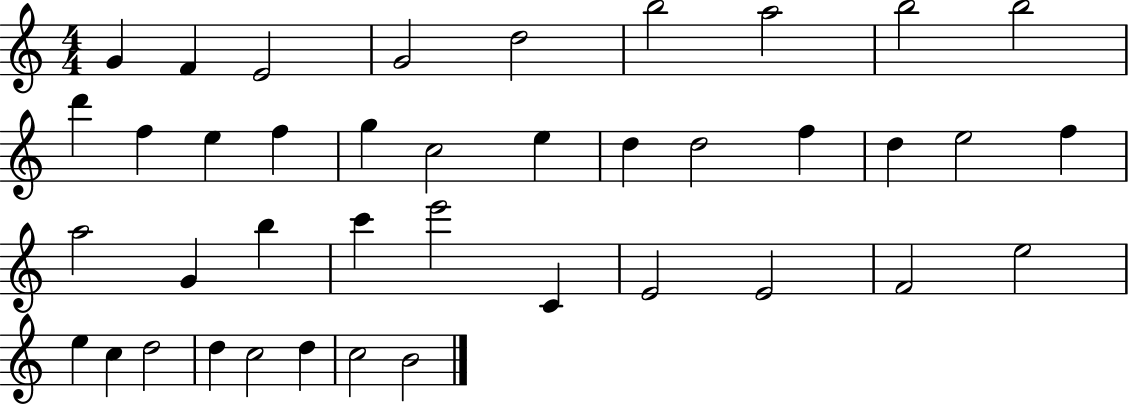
{
  \clef treble
  \numericTimeSignature
  \time 4/4
  \key c \major
  g'4 f'4 e'2 | g'2 d''2 | b''2 a''2 | b''2 b''2 | \break d'''4 f''4 e''4 f''4 | g''4 c''2 e''4 | d''4 d''2 f''4 | d''4 e''2 f''4 | \break a''2 g'4 b''4 | c'''4 e'''2 c'4 | e'2 e'2 | f'2 e''2 | \break e''4 c''4 d''2 | d''4 c''2 d''4 | c''2 b'2 | \bar "|."
}